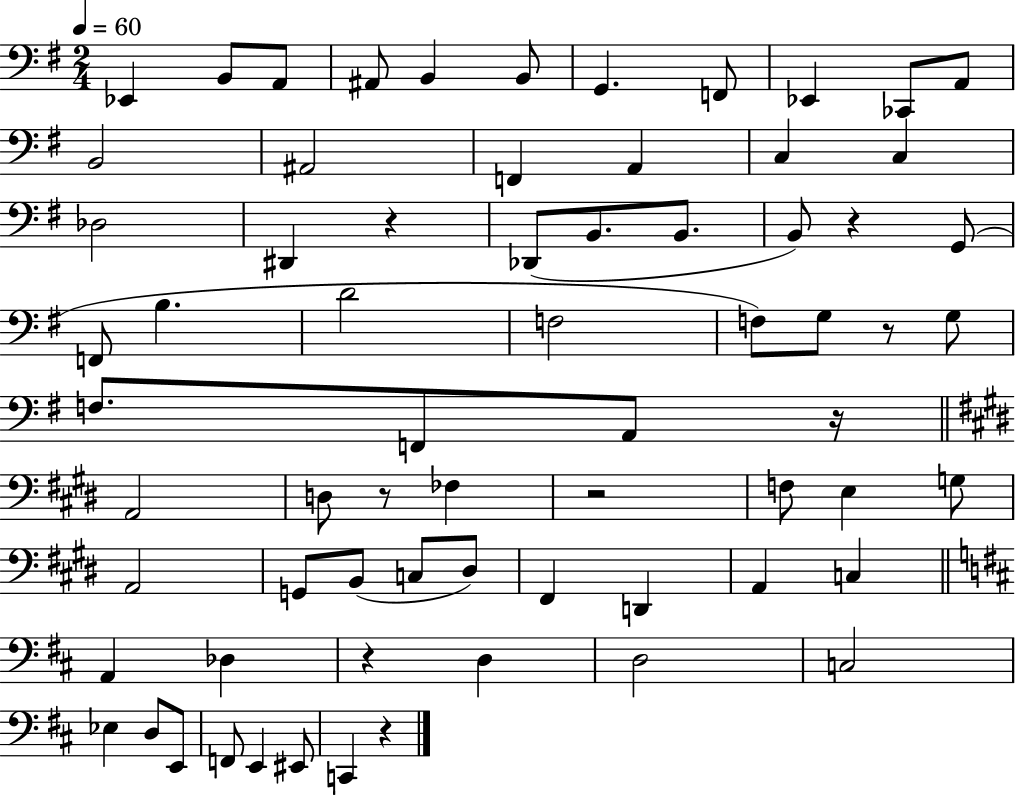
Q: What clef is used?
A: bass